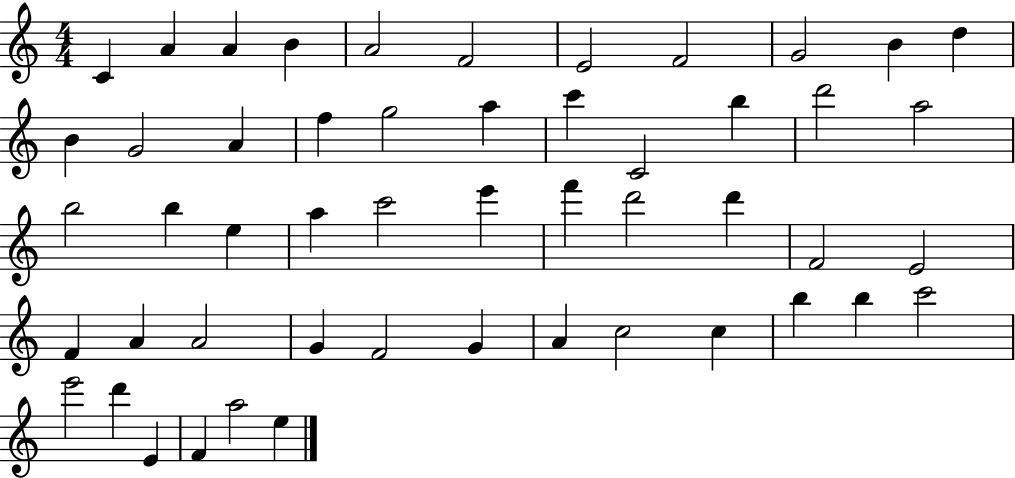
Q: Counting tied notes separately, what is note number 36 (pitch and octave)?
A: A4